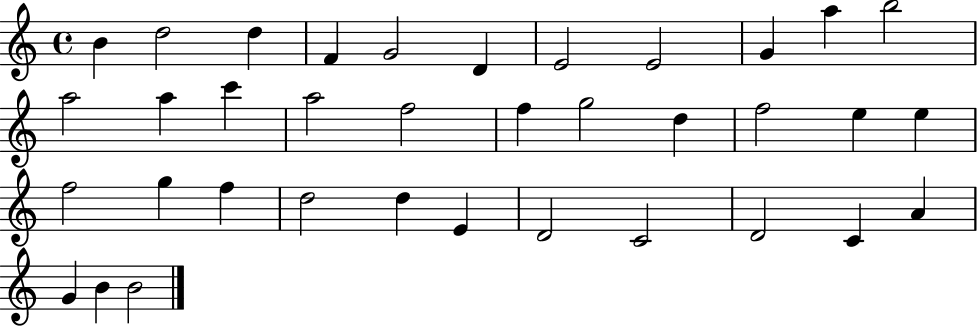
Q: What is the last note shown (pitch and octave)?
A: B4